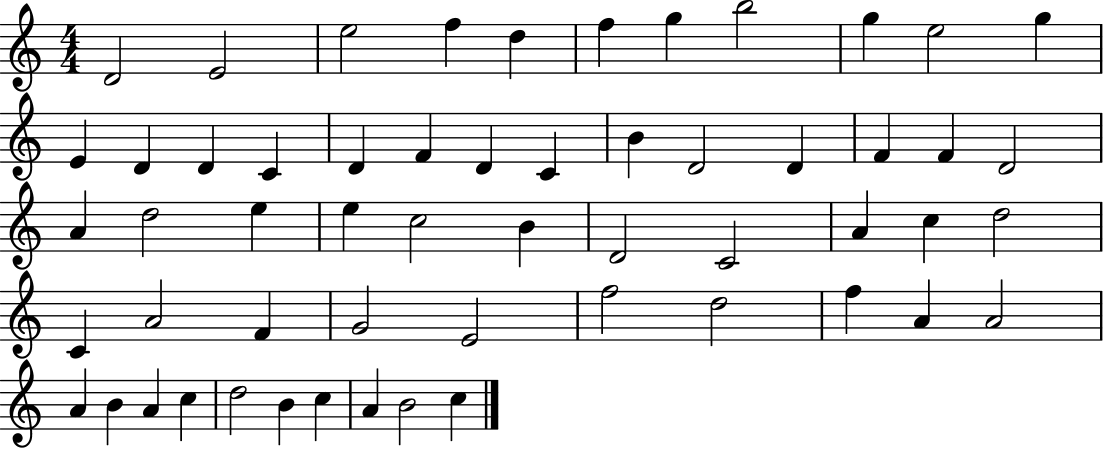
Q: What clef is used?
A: treble